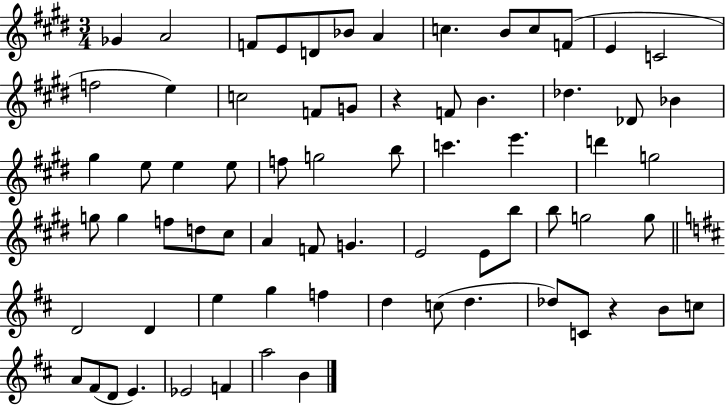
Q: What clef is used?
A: treble